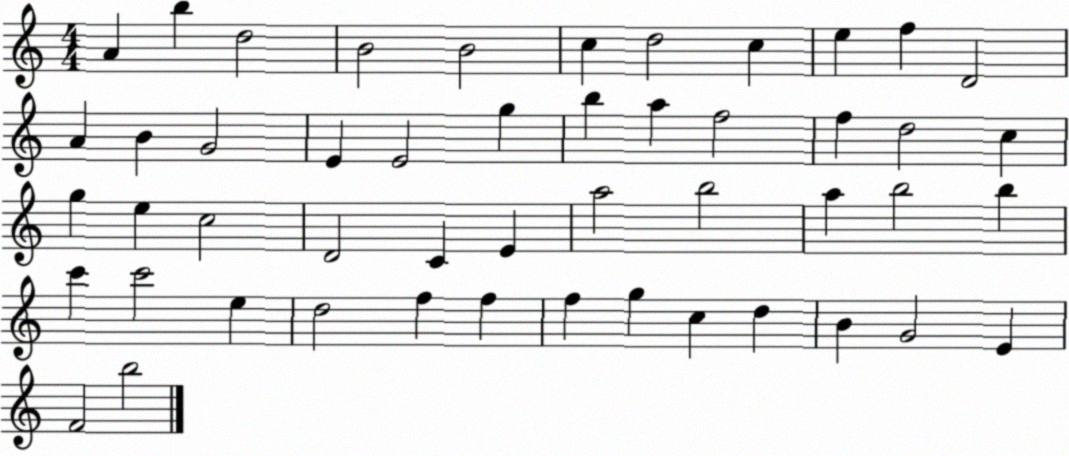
X:1
T:
M:4/4
L:1/8
K:C
A2 b2 d4 | B4 B4 | c2 d4 c2 | e2 f2 D4 |
A2 B2 G4 | E2 E4 g2 | b2 a2 f4 | f2 d4 c2 |
g2 e2 c4 | D4 C2 E2 | a4 b4 | a2 b4 b2 |
c'2 c'4 e2 | d4 f2 f2 | f2 g2 c2 d2 | B2 G4 E2 |
F4 b4 |]